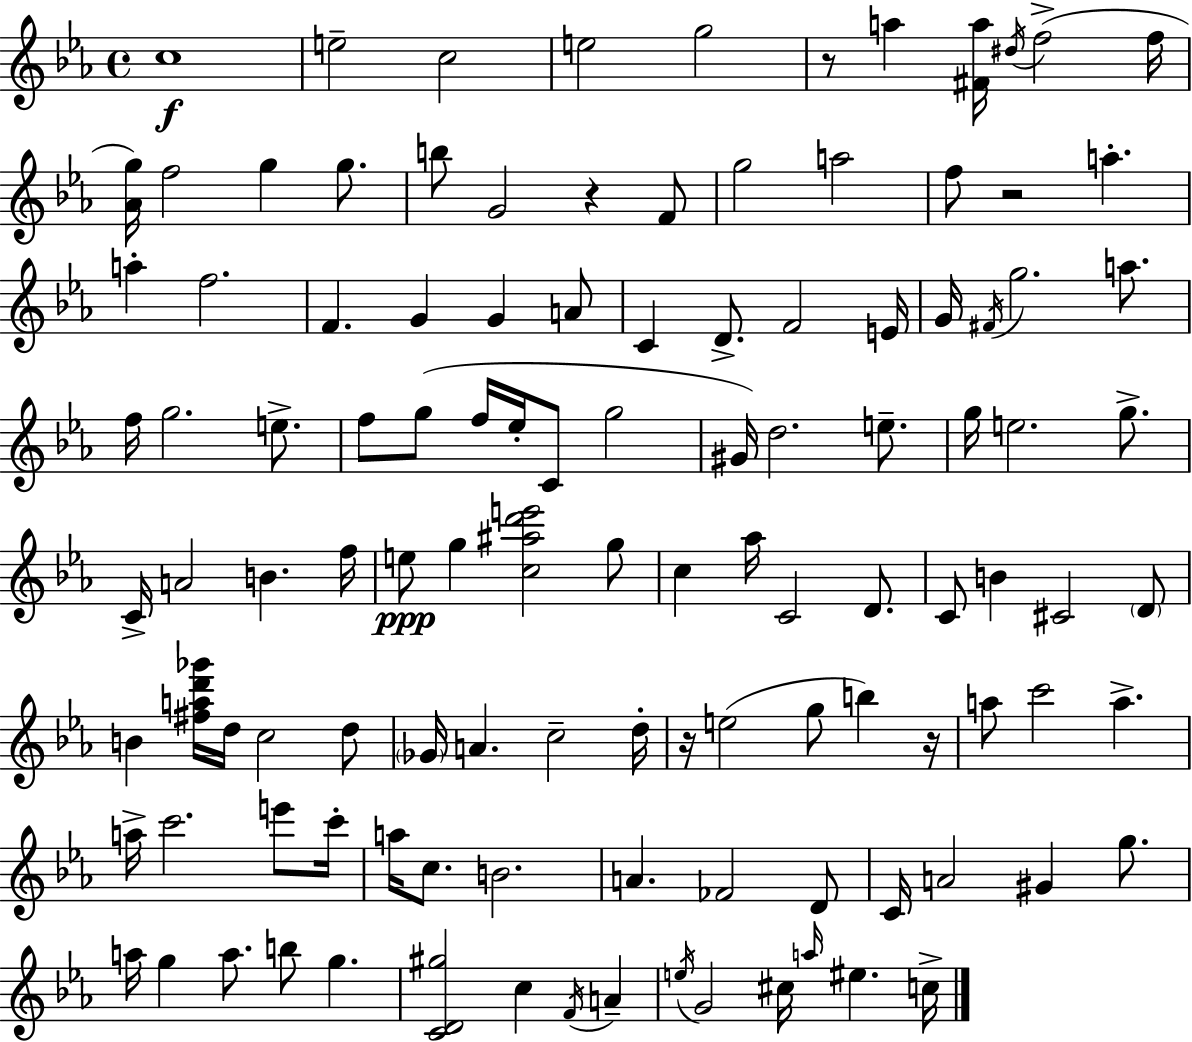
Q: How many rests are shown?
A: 5